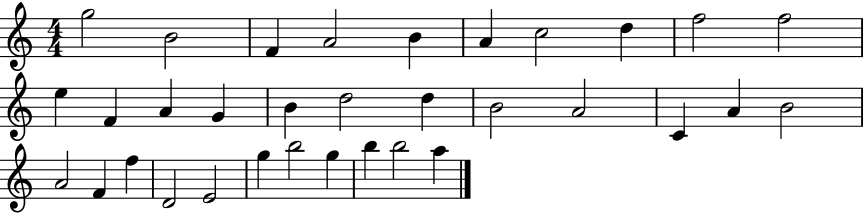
X:1
T:
M:4/4
L:1/8
K:C
g4 B4 | F2 A4 B2 | A2 c4 d2 | f4 f4 |
e2 F2 A2 G2 | B2 d4 d2 | B4 A4 | C2 A2 B4 |
A4 F2 f2 | D4 E4 | g2 b4 g2 | b2 b4 a2 |]